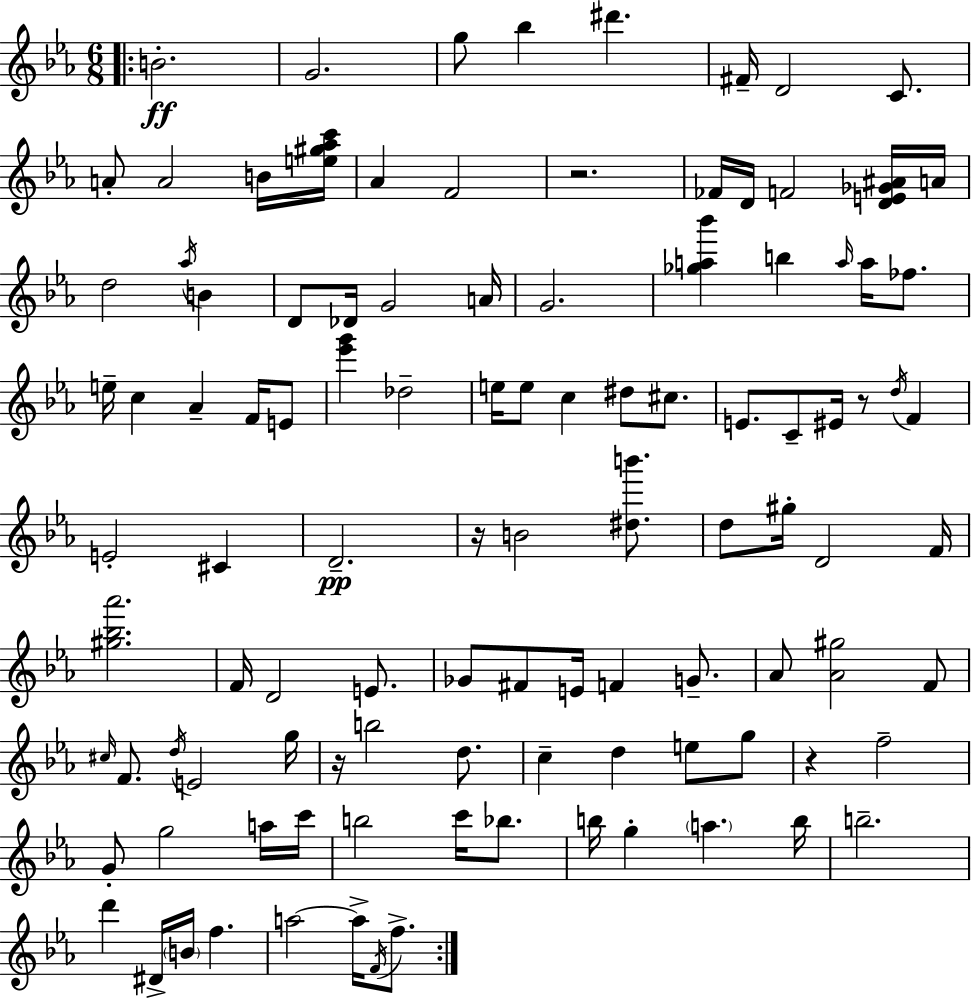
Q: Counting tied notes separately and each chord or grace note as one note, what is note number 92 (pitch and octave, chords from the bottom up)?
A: A5